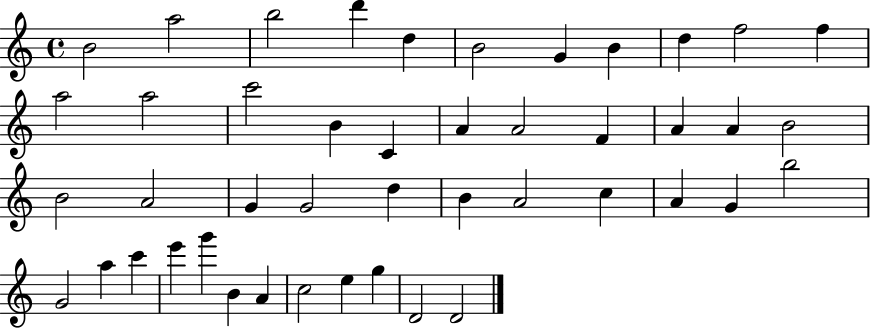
X:1
T:
M:C
L:1/8
K:C
B4 a4 | b4 d'2 d2 | B4 G2 B2 | d2 f4 f2 |
a4 a4 | c'4 B2 C2 | A2 A4 F2 | A2 A2 B4 |
B4 A4 | G2 G4 d2 | B2 A4 c2 | A2 G2 b4 |
G4 a2 c'2 | e'2 g'2 B2 A2 | c4 e2 g2 | D4 D4 |]